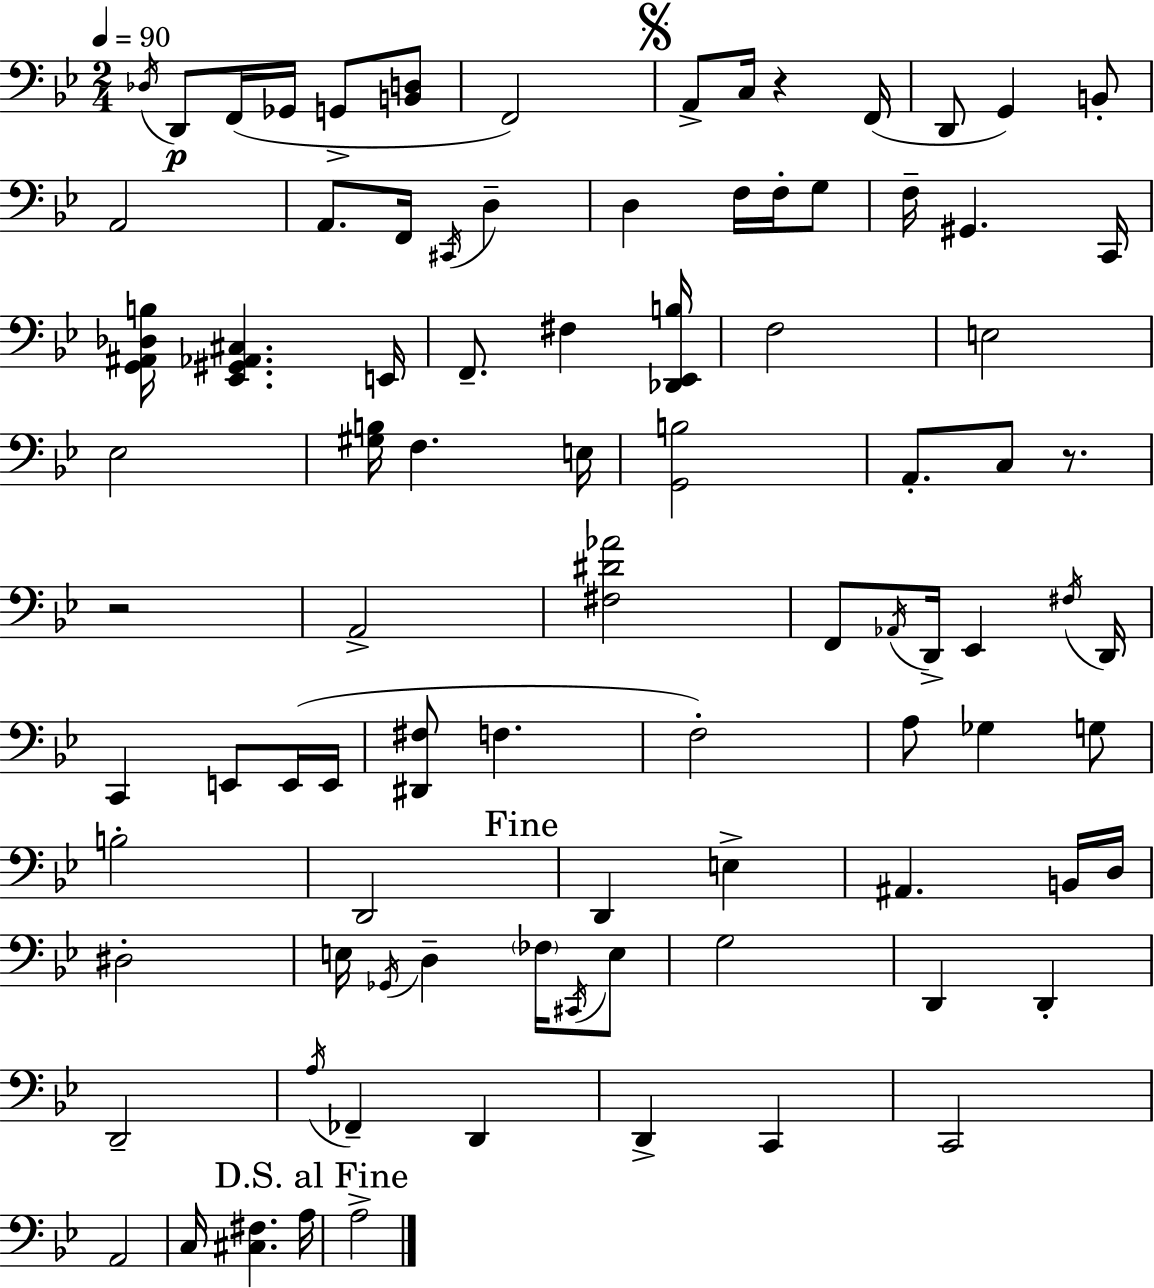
X:1
T:
M:2/4
L:1/8
Q:1/4=90
K:Bb clef=bass
{/_D,/2} !p!=D,, (F,,/2 _G,,/2 !accent!=G,, [=B,,=D,] | F,,4) !segno!| !accent!A,, C,/2 z2 (F,,/2 | D,, G,,2) .=B,, |
A,,4 | A,,3/2 F,,/2 {/^C,,/2} !tenuto!D,2 | D,2 F,/2 .F,/2 G, | !tenuto!F,/2 ^G,,3 C,,/2 |
[G,,^A,,_D,=B,]/2 [E,,^G,,_A,,^C,]3 =E,,/2 | !tenuto!F,,3/2 ^F,2 [_D,,E,,=B,]/2 | F,4 | =E,4 |
E,4 | [^G,=B,]/2 F,3 =E,/2 | [G,,=B,]4 | .A,,3/2 C, z3/2 |
z4 | !accent!A,,4 | [^F,^D_A]4 | F,, {/_A,,/2} !accent!D,,/2 E,,2 {/^F,/2} D,,/2 |
C,,2 =E,, (=E,,/2 =E,,/2 | [^D,,^F,] =F,3 | .F,4) | A, _G,2 =G, |
.=B,4 | D,,4 "^Fine"| D,,2 !accent!=E,2 | ^A,,3 =B,,/2 D,/2 |
.^D,4 | =E,/2 {/_G,,/2} !tenuto!D,2 _F,/2 {/^C,,/2} =E, | G,4 | D,,2 .D,,2 |
!tenuto!D,,4 | {/A,/2} !tenuto!_F,,2 D,,2 | !accent!D,,2 C,,2 | C,,4 |
A,,4 | C,/2 [^C,^F,]3 A,/2 | !accent!A,4 "^D.S. al Fine"|]